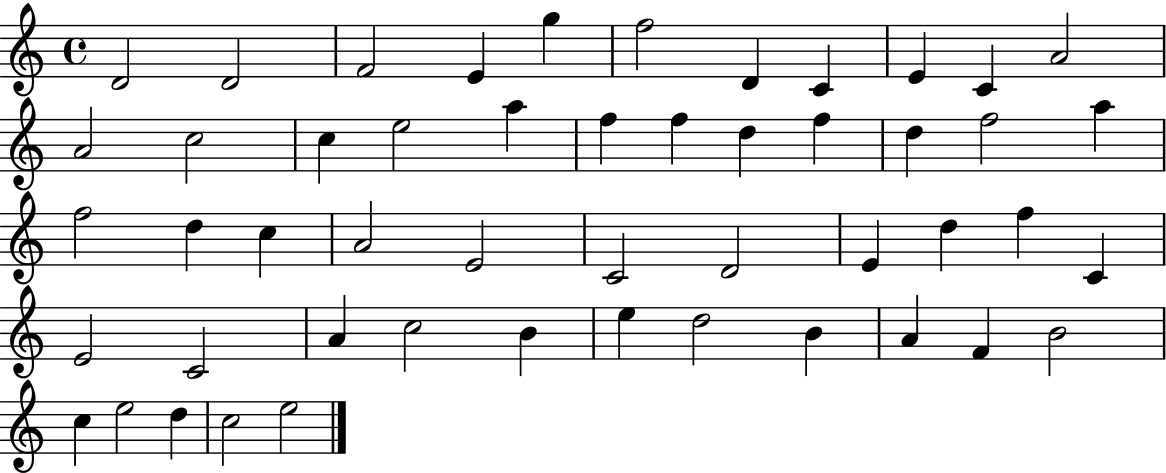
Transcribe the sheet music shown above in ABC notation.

X:1
T:
M:C
L:1/8
K:C
D4 D4 | F4 E2 g2 | f4 D2 C2 | E2 C2 A4 |
A4 c4 | c2 e4 a2 | f2 f2 d2 f2 | d2 f4 a2 |
f4 d2 c2 | A4 E4 | C4 D4 | E2 d2 f2 C2 |
E4 C4 | A2 c4 B2 | e2 d4 B2 | A2 F2 B4 |
c2 e4 d2 | c4 e4 |]